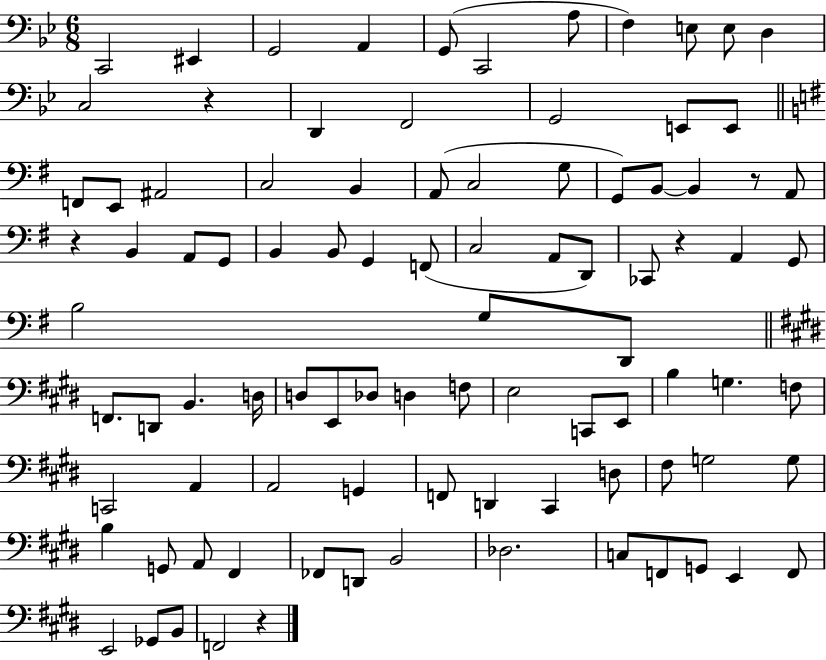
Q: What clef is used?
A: bass